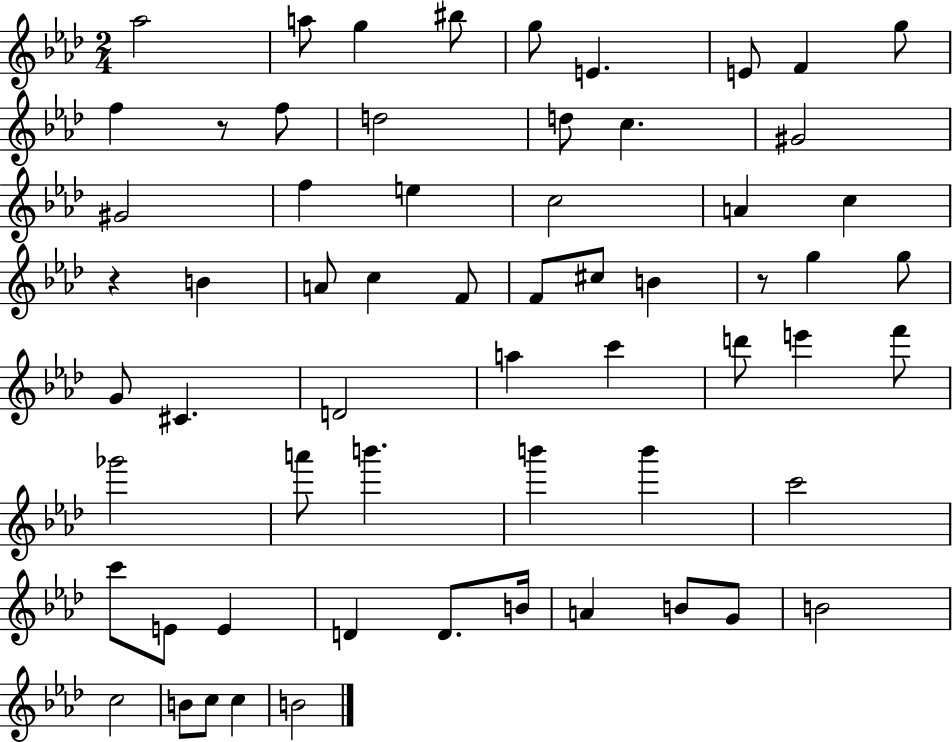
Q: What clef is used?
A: treble